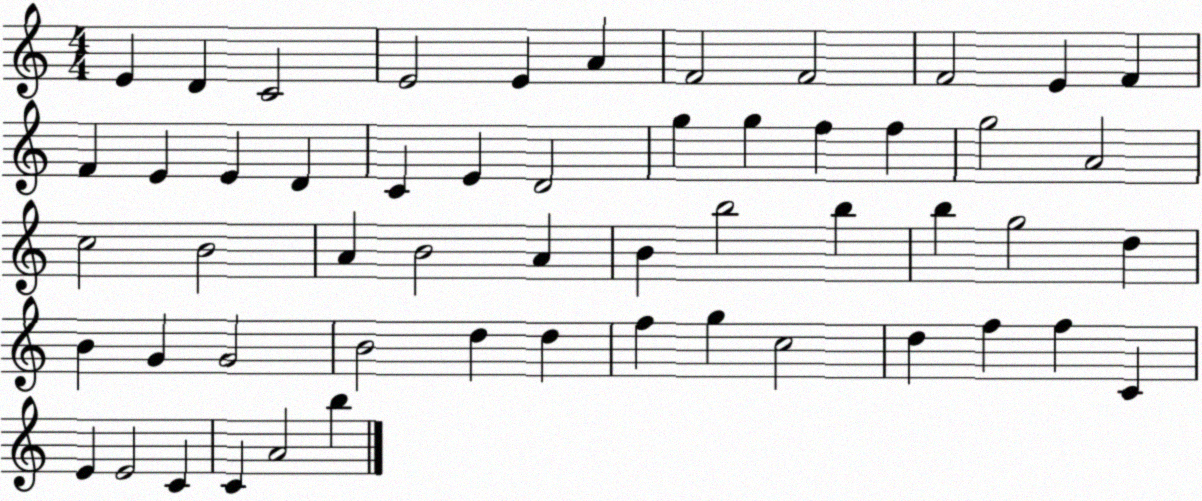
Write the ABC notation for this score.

X:1
T:
M:4/4
L:1/8
K:C
E2 D2 C4 | E4 E2 A2 | F4 F4 | F4 E2 F2 |
F2 E2 E2 D2 | C2 E2 D4 | g2 g2 f2 f2 | g4 A4 |
c4 B4 | A2 B4 A2 | B2 b4 b2 | b2 g4 d2 |
B2 G2 G4 | B4 d2 d2 | f2 g2 c4 | d2 f2 f2 C2 |
E2 E4 C2 | C2 A4 b2 |]